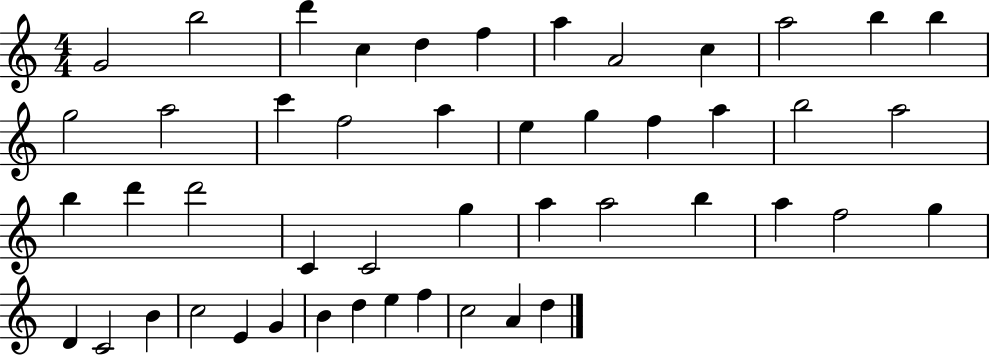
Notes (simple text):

G4/h B5/h D6/q C5/q D5/q F5/q A5/q A4/h C5/q A5/h B5/q B5/q G5/h A5/h C6/q F5/h A5/q E5/q G5/q F5/q A5/q B5/h A5/h B5/q D6/q D6/h C4/q C4/h G5/q A5/q A5/h B5/q A5/q F5/h G5/q D4/q C4/h B4/q C5/h E4/q G4/q B4/q D5/q E5/q F5/q C5/h A4/q D5/q